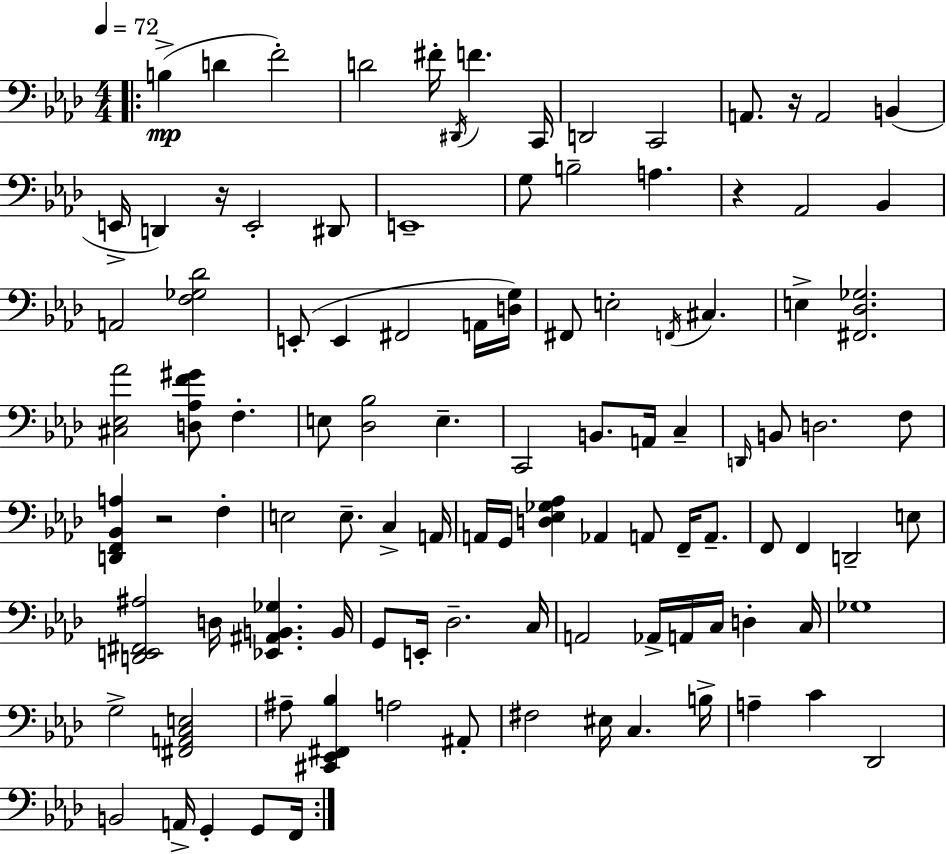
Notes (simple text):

B3/q D4/q F4/h D4/h F#4/s {D#2/s} F4/q. C2/s D2/h C2/h A2/e. R/s A2/h B2/q E2/s D2/q R/s E2/h D#2/e E2/w G3/e B3/h A3/q. R/q Ab2/h Bb2/q A2/h [F3,Gb3,Db4]/h E2/e E2/q F#2/h A2/s [D3,G3]/s F#2/e E3/h {F2/s} C#3/q. E3/q [F#2,Db3,Gb3]/h. [C#3,Eb3,Ab4]/h [D3,Ab3,F4,G#4]/e F3/q. E3/e [Db3,Bb3]/h E3/q. C2/h B2/e. A2/s C3/q {D2/s} B2/e D3/h. F3/e [D2,F2,Bb2,A3]/q R/h F3/q E3/h E3/e. C3/q A2/s A2/s G2/s [D3,Eb3,Gb3,Ab3]/q Ab2/q A2/e F2/s A2/e. F2/e F2/q D2/h E3/e [D2,E2,F#2,A#3]/h D3/s [Eb2,A#2,B2,Gb3]/q. B2/s G2/e E2/s Db3/h. C3/s A2/h Ab2/s A2/s C3/s D3/q C3/s Gb3/w G3/h [F#2,A2,C3,E3]/h A#3/e [C#2,Eb2,F#2,Bb3]/q A3/h A#2/e F#3/h E#3/s C3/q. B3/s A3/q C4/q Db2/h B2/h A2/s G2/q G2/e F2/s